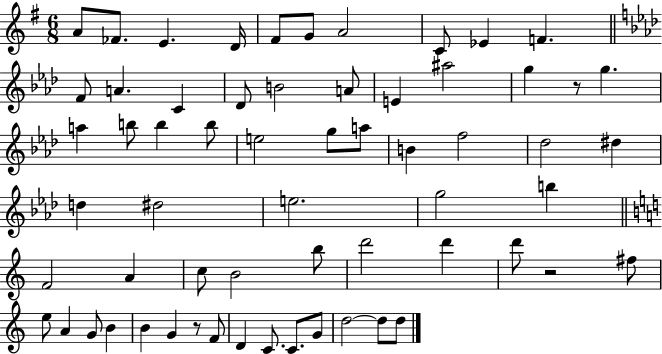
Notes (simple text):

A4/e Fb4/e. E4/q. D4/s F#4/e G4/e A4/h C4/e Eb4/q F4/q. F4/e A4/q. C4/q Db4/e B4/h A4/e E4/q A#5/h G5/q R/e G5/q. A5/q B5/e B5/q B5/e E5/h G5/e A5/e B4/q F5/h Db5/h D#5/q D5/q D#5/h E5/h. G5/h B5/q F4/h A4/q C5/e B4/h B5/e D6/h D6/q D6/e R/h F#5/e E5/e A4/q G4/e B4/q B4/q G4/q R/e F4/e D4/q C4/e. C4/e. G4/e D5/h D5/e D5/e